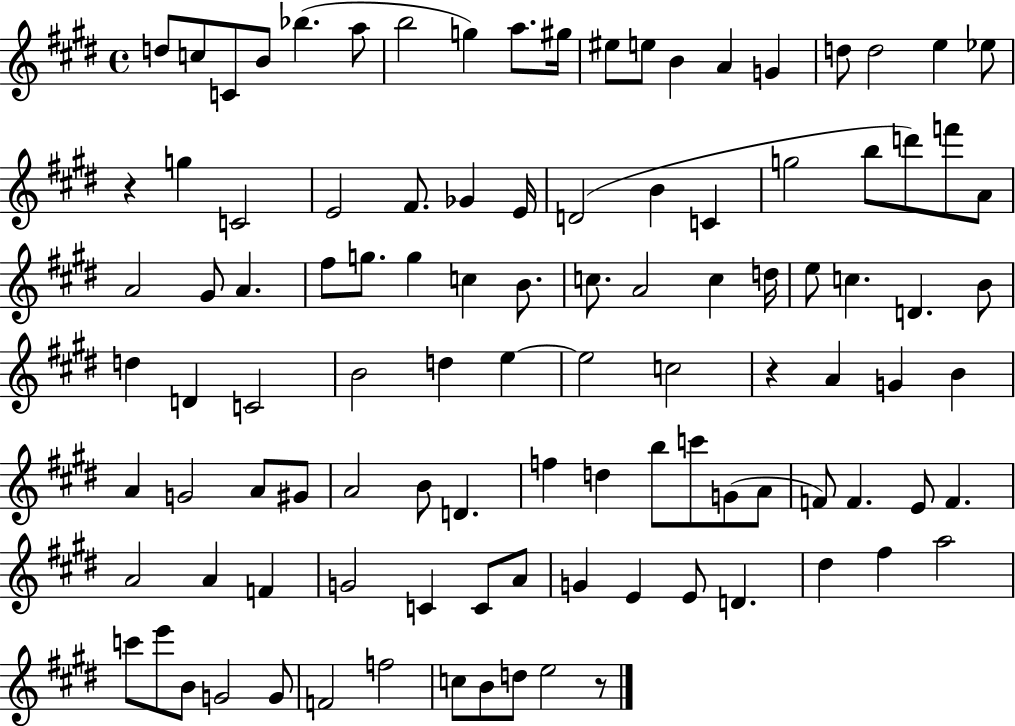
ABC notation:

X:1
T:
M:C
L:1/8
K:E
=d =c =C B (_b3 a | b4 =g2) a3/2 ^g/2 | ^e =e B2 A2 =G2 | =d =d4 e2 _e |
z2 =g2 =C4 | E4 F3/2 _G2 E/2 | (=D4 B2 =C2 | =g4 b =d') =f' A |
A4 G A3 | f =g3/2 =g2 =c2 B3/2 | =c3/2 A4 =c2 =d/2 | e =c3 =D3 B |
=d2 =D2 =C4 | B4 =d2 e2- | e4 =c4 | z2 A2 =G2 B2 |
A2 =G4 A ^G | A4 B =D3 | =f2 =d2 b =c' (=G A | =F) =F3 E =F3 |
A4 A2 =F2 | =G4 =C2 =C A | =G2 E2 E =D3 | d2 f2 a4 |
=c' e' B =G4 =G | =F4 =f4 | =c B =d e4 z |]